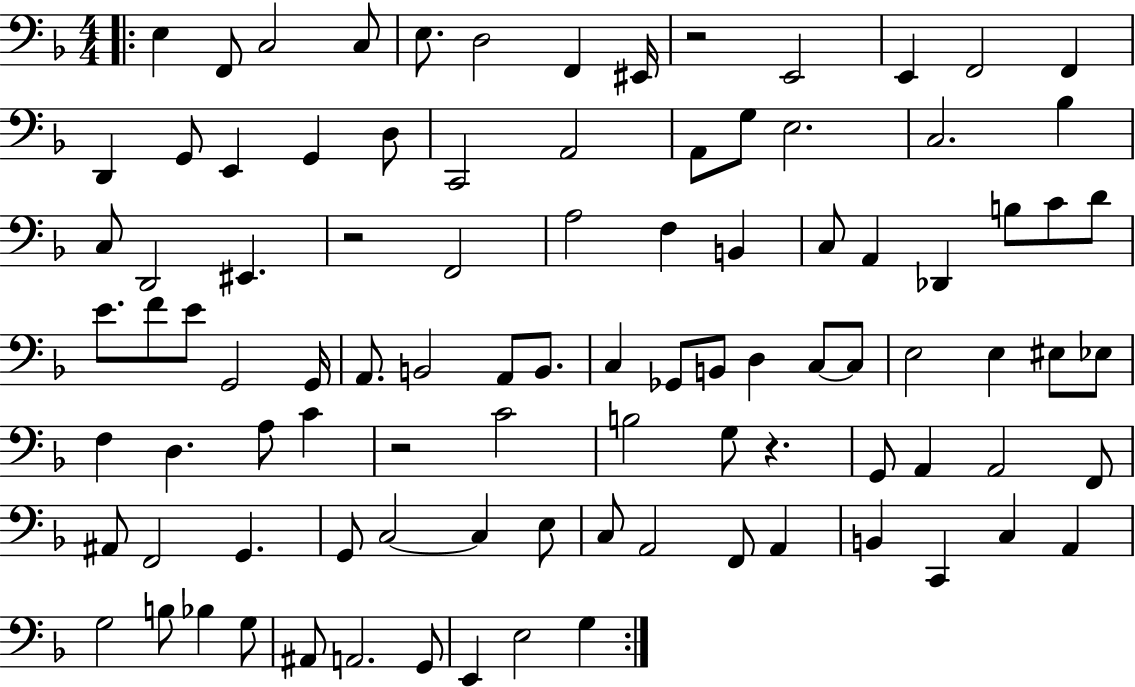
X:1
T:
M:4/4
L:1/8
K:F clef=bass
|: E,2 F,, C,4 C, | E,3/2 D,4 F,,2 ^E,,/2 | z4 E,,4 | E,,2 F,,4 F,,2 |
D,,2 G,, E,,2 G,,2 D, | C,,4 A,,4 | A,, G, E,6 | C,6 B,2 |
C, D,,4 ^E,,3 | z4 F,,4 | A,4 F,2 =B,,2 | C, A,,2 _D,,2 =B, C =D |
E3/2 F E G,,4 G,,/2 | A,,3/2 =B,,4 A,, =B,,3/2 | C,2 _G,, =B,, D,2 C,- C, | E,4 E,2 ^E, _E, |
F,2 D,3 A, C2 | z4 C4 | =B,4 G, z3 | G,, A,,2 A,,4 F,, |
^A,, F,,4 G,,3 | G,, C,4- C,2 E, | C, A,,4 F,, A,,2 | =B,,2 C,,2 C,2 A,,2 |
G,4 =B, _B,2 G, | ^A,, =A,,6 G,, | E,,2 E,4 G,2 :|